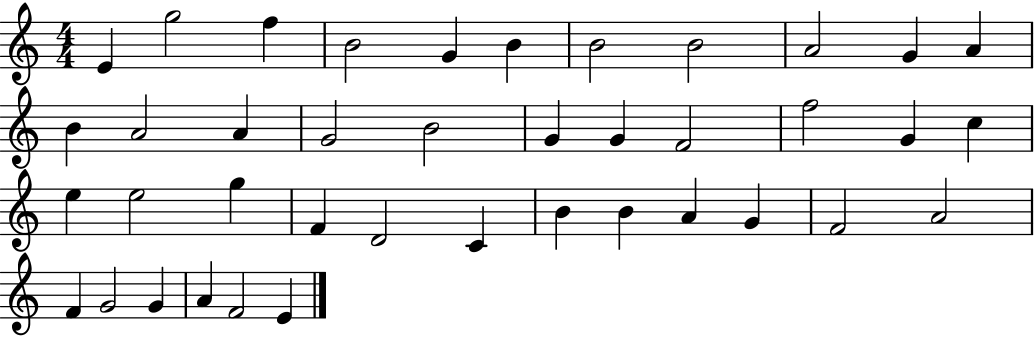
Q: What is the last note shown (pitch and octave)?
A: E4